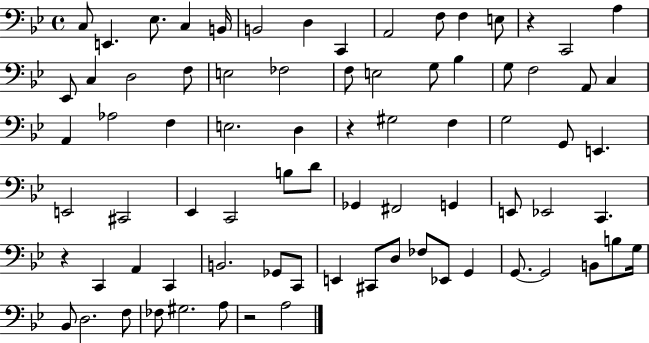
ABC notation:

X:1
T:
M:C
L:1/8
K:Bb clef=bass
C, =E,,3 _E,3/2 C,2 =B,,/2 | =B,,4 D,2 C,,2 | A,,4 F, F,2 =E, | z2 C,,4 A,2 |
E,, C,2 D,4 F, | =E,4 _F,4 | F, =E,4 G, B,2 | G, F,4 A,, C,2 |
A,,2 _A,4 F,2 | =E,6 D,2 | z2 ^G,4 F,2 | G,4 G,, =E,,3 |
=E,,4 ^C,,4 | E,,2 C,,4 =B, D | _G,,2 ^F,,4 =G,,2 | =E,, _E,,4 C,,3 |
z2 C,,2 A,,2 C,,2 | =B,,6 _G,, C,, | =E,,2 ^C,, D, _F, _E,, G,,2 | G,,3/2- G,,4 =B,, =B, G,/2 |
B,, D,6 F, | _F, ^G,6 A, | z4 A,4 |]